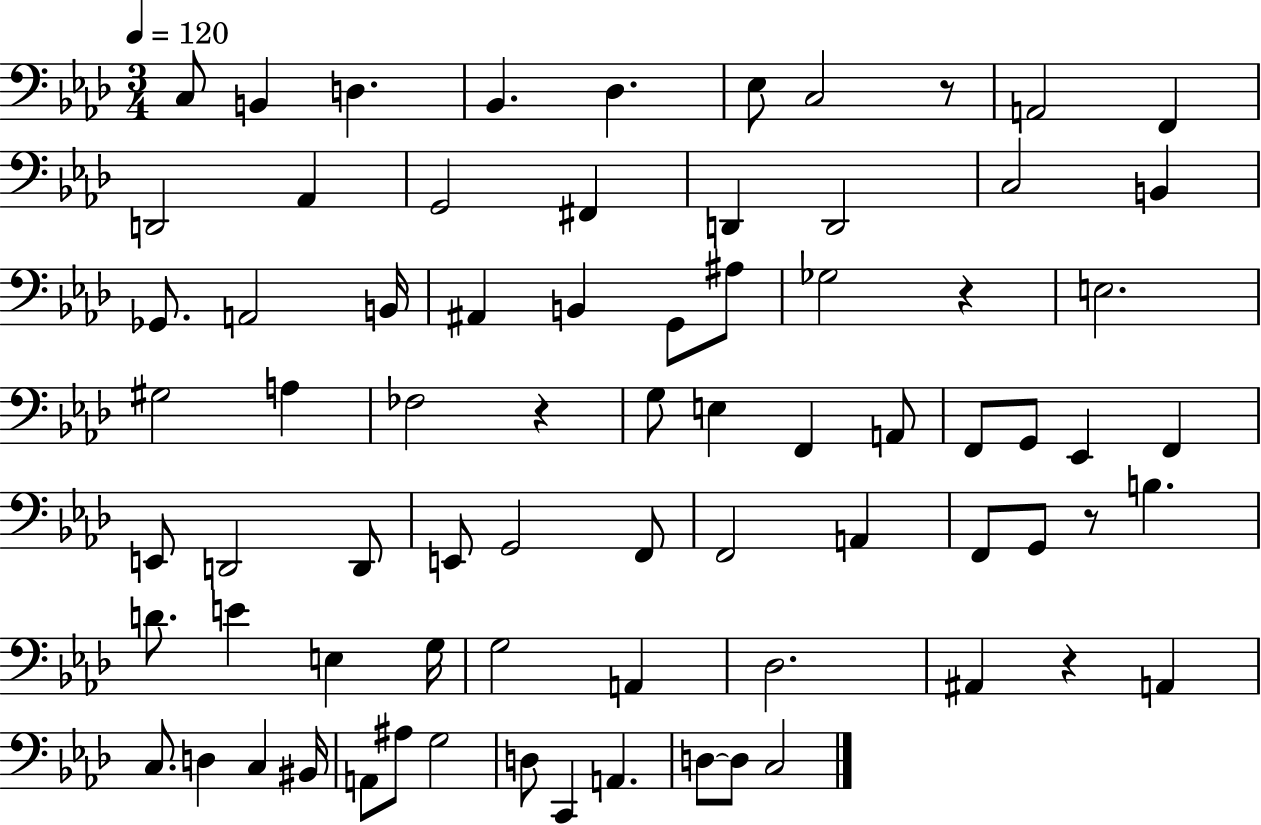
C3/e B2/q D3/q. Bb2/q. Db3/q. Eb3/e C3/h R/e A2/h F2/q D2/h Ab2/q G2/h F#2/q D2/q D2/h C3/h B2/q Gb2/e. A2/h B2/s A#2/q B2/q G2/e A#3/e Gb3/h R/q E3/h. G#3/h A3/q Fb3/h R/q G3/e E3/q F2/q A2/e F2/e G2/e Eb2/q F2/q E2/e D2/h D2/e E2/e G2/h F2/e F2/h A2/q F2/e G2/e R/e B3/q. D4/e. E4/q E3/q G3/s G3/h A2/q Db3/h. A#2/q R/q A2/q C3/e. D3/q C3/q B#2/s A2/e A#3/e G3/h D3/e C2/q A2/q. D3/e D3/e C3/h